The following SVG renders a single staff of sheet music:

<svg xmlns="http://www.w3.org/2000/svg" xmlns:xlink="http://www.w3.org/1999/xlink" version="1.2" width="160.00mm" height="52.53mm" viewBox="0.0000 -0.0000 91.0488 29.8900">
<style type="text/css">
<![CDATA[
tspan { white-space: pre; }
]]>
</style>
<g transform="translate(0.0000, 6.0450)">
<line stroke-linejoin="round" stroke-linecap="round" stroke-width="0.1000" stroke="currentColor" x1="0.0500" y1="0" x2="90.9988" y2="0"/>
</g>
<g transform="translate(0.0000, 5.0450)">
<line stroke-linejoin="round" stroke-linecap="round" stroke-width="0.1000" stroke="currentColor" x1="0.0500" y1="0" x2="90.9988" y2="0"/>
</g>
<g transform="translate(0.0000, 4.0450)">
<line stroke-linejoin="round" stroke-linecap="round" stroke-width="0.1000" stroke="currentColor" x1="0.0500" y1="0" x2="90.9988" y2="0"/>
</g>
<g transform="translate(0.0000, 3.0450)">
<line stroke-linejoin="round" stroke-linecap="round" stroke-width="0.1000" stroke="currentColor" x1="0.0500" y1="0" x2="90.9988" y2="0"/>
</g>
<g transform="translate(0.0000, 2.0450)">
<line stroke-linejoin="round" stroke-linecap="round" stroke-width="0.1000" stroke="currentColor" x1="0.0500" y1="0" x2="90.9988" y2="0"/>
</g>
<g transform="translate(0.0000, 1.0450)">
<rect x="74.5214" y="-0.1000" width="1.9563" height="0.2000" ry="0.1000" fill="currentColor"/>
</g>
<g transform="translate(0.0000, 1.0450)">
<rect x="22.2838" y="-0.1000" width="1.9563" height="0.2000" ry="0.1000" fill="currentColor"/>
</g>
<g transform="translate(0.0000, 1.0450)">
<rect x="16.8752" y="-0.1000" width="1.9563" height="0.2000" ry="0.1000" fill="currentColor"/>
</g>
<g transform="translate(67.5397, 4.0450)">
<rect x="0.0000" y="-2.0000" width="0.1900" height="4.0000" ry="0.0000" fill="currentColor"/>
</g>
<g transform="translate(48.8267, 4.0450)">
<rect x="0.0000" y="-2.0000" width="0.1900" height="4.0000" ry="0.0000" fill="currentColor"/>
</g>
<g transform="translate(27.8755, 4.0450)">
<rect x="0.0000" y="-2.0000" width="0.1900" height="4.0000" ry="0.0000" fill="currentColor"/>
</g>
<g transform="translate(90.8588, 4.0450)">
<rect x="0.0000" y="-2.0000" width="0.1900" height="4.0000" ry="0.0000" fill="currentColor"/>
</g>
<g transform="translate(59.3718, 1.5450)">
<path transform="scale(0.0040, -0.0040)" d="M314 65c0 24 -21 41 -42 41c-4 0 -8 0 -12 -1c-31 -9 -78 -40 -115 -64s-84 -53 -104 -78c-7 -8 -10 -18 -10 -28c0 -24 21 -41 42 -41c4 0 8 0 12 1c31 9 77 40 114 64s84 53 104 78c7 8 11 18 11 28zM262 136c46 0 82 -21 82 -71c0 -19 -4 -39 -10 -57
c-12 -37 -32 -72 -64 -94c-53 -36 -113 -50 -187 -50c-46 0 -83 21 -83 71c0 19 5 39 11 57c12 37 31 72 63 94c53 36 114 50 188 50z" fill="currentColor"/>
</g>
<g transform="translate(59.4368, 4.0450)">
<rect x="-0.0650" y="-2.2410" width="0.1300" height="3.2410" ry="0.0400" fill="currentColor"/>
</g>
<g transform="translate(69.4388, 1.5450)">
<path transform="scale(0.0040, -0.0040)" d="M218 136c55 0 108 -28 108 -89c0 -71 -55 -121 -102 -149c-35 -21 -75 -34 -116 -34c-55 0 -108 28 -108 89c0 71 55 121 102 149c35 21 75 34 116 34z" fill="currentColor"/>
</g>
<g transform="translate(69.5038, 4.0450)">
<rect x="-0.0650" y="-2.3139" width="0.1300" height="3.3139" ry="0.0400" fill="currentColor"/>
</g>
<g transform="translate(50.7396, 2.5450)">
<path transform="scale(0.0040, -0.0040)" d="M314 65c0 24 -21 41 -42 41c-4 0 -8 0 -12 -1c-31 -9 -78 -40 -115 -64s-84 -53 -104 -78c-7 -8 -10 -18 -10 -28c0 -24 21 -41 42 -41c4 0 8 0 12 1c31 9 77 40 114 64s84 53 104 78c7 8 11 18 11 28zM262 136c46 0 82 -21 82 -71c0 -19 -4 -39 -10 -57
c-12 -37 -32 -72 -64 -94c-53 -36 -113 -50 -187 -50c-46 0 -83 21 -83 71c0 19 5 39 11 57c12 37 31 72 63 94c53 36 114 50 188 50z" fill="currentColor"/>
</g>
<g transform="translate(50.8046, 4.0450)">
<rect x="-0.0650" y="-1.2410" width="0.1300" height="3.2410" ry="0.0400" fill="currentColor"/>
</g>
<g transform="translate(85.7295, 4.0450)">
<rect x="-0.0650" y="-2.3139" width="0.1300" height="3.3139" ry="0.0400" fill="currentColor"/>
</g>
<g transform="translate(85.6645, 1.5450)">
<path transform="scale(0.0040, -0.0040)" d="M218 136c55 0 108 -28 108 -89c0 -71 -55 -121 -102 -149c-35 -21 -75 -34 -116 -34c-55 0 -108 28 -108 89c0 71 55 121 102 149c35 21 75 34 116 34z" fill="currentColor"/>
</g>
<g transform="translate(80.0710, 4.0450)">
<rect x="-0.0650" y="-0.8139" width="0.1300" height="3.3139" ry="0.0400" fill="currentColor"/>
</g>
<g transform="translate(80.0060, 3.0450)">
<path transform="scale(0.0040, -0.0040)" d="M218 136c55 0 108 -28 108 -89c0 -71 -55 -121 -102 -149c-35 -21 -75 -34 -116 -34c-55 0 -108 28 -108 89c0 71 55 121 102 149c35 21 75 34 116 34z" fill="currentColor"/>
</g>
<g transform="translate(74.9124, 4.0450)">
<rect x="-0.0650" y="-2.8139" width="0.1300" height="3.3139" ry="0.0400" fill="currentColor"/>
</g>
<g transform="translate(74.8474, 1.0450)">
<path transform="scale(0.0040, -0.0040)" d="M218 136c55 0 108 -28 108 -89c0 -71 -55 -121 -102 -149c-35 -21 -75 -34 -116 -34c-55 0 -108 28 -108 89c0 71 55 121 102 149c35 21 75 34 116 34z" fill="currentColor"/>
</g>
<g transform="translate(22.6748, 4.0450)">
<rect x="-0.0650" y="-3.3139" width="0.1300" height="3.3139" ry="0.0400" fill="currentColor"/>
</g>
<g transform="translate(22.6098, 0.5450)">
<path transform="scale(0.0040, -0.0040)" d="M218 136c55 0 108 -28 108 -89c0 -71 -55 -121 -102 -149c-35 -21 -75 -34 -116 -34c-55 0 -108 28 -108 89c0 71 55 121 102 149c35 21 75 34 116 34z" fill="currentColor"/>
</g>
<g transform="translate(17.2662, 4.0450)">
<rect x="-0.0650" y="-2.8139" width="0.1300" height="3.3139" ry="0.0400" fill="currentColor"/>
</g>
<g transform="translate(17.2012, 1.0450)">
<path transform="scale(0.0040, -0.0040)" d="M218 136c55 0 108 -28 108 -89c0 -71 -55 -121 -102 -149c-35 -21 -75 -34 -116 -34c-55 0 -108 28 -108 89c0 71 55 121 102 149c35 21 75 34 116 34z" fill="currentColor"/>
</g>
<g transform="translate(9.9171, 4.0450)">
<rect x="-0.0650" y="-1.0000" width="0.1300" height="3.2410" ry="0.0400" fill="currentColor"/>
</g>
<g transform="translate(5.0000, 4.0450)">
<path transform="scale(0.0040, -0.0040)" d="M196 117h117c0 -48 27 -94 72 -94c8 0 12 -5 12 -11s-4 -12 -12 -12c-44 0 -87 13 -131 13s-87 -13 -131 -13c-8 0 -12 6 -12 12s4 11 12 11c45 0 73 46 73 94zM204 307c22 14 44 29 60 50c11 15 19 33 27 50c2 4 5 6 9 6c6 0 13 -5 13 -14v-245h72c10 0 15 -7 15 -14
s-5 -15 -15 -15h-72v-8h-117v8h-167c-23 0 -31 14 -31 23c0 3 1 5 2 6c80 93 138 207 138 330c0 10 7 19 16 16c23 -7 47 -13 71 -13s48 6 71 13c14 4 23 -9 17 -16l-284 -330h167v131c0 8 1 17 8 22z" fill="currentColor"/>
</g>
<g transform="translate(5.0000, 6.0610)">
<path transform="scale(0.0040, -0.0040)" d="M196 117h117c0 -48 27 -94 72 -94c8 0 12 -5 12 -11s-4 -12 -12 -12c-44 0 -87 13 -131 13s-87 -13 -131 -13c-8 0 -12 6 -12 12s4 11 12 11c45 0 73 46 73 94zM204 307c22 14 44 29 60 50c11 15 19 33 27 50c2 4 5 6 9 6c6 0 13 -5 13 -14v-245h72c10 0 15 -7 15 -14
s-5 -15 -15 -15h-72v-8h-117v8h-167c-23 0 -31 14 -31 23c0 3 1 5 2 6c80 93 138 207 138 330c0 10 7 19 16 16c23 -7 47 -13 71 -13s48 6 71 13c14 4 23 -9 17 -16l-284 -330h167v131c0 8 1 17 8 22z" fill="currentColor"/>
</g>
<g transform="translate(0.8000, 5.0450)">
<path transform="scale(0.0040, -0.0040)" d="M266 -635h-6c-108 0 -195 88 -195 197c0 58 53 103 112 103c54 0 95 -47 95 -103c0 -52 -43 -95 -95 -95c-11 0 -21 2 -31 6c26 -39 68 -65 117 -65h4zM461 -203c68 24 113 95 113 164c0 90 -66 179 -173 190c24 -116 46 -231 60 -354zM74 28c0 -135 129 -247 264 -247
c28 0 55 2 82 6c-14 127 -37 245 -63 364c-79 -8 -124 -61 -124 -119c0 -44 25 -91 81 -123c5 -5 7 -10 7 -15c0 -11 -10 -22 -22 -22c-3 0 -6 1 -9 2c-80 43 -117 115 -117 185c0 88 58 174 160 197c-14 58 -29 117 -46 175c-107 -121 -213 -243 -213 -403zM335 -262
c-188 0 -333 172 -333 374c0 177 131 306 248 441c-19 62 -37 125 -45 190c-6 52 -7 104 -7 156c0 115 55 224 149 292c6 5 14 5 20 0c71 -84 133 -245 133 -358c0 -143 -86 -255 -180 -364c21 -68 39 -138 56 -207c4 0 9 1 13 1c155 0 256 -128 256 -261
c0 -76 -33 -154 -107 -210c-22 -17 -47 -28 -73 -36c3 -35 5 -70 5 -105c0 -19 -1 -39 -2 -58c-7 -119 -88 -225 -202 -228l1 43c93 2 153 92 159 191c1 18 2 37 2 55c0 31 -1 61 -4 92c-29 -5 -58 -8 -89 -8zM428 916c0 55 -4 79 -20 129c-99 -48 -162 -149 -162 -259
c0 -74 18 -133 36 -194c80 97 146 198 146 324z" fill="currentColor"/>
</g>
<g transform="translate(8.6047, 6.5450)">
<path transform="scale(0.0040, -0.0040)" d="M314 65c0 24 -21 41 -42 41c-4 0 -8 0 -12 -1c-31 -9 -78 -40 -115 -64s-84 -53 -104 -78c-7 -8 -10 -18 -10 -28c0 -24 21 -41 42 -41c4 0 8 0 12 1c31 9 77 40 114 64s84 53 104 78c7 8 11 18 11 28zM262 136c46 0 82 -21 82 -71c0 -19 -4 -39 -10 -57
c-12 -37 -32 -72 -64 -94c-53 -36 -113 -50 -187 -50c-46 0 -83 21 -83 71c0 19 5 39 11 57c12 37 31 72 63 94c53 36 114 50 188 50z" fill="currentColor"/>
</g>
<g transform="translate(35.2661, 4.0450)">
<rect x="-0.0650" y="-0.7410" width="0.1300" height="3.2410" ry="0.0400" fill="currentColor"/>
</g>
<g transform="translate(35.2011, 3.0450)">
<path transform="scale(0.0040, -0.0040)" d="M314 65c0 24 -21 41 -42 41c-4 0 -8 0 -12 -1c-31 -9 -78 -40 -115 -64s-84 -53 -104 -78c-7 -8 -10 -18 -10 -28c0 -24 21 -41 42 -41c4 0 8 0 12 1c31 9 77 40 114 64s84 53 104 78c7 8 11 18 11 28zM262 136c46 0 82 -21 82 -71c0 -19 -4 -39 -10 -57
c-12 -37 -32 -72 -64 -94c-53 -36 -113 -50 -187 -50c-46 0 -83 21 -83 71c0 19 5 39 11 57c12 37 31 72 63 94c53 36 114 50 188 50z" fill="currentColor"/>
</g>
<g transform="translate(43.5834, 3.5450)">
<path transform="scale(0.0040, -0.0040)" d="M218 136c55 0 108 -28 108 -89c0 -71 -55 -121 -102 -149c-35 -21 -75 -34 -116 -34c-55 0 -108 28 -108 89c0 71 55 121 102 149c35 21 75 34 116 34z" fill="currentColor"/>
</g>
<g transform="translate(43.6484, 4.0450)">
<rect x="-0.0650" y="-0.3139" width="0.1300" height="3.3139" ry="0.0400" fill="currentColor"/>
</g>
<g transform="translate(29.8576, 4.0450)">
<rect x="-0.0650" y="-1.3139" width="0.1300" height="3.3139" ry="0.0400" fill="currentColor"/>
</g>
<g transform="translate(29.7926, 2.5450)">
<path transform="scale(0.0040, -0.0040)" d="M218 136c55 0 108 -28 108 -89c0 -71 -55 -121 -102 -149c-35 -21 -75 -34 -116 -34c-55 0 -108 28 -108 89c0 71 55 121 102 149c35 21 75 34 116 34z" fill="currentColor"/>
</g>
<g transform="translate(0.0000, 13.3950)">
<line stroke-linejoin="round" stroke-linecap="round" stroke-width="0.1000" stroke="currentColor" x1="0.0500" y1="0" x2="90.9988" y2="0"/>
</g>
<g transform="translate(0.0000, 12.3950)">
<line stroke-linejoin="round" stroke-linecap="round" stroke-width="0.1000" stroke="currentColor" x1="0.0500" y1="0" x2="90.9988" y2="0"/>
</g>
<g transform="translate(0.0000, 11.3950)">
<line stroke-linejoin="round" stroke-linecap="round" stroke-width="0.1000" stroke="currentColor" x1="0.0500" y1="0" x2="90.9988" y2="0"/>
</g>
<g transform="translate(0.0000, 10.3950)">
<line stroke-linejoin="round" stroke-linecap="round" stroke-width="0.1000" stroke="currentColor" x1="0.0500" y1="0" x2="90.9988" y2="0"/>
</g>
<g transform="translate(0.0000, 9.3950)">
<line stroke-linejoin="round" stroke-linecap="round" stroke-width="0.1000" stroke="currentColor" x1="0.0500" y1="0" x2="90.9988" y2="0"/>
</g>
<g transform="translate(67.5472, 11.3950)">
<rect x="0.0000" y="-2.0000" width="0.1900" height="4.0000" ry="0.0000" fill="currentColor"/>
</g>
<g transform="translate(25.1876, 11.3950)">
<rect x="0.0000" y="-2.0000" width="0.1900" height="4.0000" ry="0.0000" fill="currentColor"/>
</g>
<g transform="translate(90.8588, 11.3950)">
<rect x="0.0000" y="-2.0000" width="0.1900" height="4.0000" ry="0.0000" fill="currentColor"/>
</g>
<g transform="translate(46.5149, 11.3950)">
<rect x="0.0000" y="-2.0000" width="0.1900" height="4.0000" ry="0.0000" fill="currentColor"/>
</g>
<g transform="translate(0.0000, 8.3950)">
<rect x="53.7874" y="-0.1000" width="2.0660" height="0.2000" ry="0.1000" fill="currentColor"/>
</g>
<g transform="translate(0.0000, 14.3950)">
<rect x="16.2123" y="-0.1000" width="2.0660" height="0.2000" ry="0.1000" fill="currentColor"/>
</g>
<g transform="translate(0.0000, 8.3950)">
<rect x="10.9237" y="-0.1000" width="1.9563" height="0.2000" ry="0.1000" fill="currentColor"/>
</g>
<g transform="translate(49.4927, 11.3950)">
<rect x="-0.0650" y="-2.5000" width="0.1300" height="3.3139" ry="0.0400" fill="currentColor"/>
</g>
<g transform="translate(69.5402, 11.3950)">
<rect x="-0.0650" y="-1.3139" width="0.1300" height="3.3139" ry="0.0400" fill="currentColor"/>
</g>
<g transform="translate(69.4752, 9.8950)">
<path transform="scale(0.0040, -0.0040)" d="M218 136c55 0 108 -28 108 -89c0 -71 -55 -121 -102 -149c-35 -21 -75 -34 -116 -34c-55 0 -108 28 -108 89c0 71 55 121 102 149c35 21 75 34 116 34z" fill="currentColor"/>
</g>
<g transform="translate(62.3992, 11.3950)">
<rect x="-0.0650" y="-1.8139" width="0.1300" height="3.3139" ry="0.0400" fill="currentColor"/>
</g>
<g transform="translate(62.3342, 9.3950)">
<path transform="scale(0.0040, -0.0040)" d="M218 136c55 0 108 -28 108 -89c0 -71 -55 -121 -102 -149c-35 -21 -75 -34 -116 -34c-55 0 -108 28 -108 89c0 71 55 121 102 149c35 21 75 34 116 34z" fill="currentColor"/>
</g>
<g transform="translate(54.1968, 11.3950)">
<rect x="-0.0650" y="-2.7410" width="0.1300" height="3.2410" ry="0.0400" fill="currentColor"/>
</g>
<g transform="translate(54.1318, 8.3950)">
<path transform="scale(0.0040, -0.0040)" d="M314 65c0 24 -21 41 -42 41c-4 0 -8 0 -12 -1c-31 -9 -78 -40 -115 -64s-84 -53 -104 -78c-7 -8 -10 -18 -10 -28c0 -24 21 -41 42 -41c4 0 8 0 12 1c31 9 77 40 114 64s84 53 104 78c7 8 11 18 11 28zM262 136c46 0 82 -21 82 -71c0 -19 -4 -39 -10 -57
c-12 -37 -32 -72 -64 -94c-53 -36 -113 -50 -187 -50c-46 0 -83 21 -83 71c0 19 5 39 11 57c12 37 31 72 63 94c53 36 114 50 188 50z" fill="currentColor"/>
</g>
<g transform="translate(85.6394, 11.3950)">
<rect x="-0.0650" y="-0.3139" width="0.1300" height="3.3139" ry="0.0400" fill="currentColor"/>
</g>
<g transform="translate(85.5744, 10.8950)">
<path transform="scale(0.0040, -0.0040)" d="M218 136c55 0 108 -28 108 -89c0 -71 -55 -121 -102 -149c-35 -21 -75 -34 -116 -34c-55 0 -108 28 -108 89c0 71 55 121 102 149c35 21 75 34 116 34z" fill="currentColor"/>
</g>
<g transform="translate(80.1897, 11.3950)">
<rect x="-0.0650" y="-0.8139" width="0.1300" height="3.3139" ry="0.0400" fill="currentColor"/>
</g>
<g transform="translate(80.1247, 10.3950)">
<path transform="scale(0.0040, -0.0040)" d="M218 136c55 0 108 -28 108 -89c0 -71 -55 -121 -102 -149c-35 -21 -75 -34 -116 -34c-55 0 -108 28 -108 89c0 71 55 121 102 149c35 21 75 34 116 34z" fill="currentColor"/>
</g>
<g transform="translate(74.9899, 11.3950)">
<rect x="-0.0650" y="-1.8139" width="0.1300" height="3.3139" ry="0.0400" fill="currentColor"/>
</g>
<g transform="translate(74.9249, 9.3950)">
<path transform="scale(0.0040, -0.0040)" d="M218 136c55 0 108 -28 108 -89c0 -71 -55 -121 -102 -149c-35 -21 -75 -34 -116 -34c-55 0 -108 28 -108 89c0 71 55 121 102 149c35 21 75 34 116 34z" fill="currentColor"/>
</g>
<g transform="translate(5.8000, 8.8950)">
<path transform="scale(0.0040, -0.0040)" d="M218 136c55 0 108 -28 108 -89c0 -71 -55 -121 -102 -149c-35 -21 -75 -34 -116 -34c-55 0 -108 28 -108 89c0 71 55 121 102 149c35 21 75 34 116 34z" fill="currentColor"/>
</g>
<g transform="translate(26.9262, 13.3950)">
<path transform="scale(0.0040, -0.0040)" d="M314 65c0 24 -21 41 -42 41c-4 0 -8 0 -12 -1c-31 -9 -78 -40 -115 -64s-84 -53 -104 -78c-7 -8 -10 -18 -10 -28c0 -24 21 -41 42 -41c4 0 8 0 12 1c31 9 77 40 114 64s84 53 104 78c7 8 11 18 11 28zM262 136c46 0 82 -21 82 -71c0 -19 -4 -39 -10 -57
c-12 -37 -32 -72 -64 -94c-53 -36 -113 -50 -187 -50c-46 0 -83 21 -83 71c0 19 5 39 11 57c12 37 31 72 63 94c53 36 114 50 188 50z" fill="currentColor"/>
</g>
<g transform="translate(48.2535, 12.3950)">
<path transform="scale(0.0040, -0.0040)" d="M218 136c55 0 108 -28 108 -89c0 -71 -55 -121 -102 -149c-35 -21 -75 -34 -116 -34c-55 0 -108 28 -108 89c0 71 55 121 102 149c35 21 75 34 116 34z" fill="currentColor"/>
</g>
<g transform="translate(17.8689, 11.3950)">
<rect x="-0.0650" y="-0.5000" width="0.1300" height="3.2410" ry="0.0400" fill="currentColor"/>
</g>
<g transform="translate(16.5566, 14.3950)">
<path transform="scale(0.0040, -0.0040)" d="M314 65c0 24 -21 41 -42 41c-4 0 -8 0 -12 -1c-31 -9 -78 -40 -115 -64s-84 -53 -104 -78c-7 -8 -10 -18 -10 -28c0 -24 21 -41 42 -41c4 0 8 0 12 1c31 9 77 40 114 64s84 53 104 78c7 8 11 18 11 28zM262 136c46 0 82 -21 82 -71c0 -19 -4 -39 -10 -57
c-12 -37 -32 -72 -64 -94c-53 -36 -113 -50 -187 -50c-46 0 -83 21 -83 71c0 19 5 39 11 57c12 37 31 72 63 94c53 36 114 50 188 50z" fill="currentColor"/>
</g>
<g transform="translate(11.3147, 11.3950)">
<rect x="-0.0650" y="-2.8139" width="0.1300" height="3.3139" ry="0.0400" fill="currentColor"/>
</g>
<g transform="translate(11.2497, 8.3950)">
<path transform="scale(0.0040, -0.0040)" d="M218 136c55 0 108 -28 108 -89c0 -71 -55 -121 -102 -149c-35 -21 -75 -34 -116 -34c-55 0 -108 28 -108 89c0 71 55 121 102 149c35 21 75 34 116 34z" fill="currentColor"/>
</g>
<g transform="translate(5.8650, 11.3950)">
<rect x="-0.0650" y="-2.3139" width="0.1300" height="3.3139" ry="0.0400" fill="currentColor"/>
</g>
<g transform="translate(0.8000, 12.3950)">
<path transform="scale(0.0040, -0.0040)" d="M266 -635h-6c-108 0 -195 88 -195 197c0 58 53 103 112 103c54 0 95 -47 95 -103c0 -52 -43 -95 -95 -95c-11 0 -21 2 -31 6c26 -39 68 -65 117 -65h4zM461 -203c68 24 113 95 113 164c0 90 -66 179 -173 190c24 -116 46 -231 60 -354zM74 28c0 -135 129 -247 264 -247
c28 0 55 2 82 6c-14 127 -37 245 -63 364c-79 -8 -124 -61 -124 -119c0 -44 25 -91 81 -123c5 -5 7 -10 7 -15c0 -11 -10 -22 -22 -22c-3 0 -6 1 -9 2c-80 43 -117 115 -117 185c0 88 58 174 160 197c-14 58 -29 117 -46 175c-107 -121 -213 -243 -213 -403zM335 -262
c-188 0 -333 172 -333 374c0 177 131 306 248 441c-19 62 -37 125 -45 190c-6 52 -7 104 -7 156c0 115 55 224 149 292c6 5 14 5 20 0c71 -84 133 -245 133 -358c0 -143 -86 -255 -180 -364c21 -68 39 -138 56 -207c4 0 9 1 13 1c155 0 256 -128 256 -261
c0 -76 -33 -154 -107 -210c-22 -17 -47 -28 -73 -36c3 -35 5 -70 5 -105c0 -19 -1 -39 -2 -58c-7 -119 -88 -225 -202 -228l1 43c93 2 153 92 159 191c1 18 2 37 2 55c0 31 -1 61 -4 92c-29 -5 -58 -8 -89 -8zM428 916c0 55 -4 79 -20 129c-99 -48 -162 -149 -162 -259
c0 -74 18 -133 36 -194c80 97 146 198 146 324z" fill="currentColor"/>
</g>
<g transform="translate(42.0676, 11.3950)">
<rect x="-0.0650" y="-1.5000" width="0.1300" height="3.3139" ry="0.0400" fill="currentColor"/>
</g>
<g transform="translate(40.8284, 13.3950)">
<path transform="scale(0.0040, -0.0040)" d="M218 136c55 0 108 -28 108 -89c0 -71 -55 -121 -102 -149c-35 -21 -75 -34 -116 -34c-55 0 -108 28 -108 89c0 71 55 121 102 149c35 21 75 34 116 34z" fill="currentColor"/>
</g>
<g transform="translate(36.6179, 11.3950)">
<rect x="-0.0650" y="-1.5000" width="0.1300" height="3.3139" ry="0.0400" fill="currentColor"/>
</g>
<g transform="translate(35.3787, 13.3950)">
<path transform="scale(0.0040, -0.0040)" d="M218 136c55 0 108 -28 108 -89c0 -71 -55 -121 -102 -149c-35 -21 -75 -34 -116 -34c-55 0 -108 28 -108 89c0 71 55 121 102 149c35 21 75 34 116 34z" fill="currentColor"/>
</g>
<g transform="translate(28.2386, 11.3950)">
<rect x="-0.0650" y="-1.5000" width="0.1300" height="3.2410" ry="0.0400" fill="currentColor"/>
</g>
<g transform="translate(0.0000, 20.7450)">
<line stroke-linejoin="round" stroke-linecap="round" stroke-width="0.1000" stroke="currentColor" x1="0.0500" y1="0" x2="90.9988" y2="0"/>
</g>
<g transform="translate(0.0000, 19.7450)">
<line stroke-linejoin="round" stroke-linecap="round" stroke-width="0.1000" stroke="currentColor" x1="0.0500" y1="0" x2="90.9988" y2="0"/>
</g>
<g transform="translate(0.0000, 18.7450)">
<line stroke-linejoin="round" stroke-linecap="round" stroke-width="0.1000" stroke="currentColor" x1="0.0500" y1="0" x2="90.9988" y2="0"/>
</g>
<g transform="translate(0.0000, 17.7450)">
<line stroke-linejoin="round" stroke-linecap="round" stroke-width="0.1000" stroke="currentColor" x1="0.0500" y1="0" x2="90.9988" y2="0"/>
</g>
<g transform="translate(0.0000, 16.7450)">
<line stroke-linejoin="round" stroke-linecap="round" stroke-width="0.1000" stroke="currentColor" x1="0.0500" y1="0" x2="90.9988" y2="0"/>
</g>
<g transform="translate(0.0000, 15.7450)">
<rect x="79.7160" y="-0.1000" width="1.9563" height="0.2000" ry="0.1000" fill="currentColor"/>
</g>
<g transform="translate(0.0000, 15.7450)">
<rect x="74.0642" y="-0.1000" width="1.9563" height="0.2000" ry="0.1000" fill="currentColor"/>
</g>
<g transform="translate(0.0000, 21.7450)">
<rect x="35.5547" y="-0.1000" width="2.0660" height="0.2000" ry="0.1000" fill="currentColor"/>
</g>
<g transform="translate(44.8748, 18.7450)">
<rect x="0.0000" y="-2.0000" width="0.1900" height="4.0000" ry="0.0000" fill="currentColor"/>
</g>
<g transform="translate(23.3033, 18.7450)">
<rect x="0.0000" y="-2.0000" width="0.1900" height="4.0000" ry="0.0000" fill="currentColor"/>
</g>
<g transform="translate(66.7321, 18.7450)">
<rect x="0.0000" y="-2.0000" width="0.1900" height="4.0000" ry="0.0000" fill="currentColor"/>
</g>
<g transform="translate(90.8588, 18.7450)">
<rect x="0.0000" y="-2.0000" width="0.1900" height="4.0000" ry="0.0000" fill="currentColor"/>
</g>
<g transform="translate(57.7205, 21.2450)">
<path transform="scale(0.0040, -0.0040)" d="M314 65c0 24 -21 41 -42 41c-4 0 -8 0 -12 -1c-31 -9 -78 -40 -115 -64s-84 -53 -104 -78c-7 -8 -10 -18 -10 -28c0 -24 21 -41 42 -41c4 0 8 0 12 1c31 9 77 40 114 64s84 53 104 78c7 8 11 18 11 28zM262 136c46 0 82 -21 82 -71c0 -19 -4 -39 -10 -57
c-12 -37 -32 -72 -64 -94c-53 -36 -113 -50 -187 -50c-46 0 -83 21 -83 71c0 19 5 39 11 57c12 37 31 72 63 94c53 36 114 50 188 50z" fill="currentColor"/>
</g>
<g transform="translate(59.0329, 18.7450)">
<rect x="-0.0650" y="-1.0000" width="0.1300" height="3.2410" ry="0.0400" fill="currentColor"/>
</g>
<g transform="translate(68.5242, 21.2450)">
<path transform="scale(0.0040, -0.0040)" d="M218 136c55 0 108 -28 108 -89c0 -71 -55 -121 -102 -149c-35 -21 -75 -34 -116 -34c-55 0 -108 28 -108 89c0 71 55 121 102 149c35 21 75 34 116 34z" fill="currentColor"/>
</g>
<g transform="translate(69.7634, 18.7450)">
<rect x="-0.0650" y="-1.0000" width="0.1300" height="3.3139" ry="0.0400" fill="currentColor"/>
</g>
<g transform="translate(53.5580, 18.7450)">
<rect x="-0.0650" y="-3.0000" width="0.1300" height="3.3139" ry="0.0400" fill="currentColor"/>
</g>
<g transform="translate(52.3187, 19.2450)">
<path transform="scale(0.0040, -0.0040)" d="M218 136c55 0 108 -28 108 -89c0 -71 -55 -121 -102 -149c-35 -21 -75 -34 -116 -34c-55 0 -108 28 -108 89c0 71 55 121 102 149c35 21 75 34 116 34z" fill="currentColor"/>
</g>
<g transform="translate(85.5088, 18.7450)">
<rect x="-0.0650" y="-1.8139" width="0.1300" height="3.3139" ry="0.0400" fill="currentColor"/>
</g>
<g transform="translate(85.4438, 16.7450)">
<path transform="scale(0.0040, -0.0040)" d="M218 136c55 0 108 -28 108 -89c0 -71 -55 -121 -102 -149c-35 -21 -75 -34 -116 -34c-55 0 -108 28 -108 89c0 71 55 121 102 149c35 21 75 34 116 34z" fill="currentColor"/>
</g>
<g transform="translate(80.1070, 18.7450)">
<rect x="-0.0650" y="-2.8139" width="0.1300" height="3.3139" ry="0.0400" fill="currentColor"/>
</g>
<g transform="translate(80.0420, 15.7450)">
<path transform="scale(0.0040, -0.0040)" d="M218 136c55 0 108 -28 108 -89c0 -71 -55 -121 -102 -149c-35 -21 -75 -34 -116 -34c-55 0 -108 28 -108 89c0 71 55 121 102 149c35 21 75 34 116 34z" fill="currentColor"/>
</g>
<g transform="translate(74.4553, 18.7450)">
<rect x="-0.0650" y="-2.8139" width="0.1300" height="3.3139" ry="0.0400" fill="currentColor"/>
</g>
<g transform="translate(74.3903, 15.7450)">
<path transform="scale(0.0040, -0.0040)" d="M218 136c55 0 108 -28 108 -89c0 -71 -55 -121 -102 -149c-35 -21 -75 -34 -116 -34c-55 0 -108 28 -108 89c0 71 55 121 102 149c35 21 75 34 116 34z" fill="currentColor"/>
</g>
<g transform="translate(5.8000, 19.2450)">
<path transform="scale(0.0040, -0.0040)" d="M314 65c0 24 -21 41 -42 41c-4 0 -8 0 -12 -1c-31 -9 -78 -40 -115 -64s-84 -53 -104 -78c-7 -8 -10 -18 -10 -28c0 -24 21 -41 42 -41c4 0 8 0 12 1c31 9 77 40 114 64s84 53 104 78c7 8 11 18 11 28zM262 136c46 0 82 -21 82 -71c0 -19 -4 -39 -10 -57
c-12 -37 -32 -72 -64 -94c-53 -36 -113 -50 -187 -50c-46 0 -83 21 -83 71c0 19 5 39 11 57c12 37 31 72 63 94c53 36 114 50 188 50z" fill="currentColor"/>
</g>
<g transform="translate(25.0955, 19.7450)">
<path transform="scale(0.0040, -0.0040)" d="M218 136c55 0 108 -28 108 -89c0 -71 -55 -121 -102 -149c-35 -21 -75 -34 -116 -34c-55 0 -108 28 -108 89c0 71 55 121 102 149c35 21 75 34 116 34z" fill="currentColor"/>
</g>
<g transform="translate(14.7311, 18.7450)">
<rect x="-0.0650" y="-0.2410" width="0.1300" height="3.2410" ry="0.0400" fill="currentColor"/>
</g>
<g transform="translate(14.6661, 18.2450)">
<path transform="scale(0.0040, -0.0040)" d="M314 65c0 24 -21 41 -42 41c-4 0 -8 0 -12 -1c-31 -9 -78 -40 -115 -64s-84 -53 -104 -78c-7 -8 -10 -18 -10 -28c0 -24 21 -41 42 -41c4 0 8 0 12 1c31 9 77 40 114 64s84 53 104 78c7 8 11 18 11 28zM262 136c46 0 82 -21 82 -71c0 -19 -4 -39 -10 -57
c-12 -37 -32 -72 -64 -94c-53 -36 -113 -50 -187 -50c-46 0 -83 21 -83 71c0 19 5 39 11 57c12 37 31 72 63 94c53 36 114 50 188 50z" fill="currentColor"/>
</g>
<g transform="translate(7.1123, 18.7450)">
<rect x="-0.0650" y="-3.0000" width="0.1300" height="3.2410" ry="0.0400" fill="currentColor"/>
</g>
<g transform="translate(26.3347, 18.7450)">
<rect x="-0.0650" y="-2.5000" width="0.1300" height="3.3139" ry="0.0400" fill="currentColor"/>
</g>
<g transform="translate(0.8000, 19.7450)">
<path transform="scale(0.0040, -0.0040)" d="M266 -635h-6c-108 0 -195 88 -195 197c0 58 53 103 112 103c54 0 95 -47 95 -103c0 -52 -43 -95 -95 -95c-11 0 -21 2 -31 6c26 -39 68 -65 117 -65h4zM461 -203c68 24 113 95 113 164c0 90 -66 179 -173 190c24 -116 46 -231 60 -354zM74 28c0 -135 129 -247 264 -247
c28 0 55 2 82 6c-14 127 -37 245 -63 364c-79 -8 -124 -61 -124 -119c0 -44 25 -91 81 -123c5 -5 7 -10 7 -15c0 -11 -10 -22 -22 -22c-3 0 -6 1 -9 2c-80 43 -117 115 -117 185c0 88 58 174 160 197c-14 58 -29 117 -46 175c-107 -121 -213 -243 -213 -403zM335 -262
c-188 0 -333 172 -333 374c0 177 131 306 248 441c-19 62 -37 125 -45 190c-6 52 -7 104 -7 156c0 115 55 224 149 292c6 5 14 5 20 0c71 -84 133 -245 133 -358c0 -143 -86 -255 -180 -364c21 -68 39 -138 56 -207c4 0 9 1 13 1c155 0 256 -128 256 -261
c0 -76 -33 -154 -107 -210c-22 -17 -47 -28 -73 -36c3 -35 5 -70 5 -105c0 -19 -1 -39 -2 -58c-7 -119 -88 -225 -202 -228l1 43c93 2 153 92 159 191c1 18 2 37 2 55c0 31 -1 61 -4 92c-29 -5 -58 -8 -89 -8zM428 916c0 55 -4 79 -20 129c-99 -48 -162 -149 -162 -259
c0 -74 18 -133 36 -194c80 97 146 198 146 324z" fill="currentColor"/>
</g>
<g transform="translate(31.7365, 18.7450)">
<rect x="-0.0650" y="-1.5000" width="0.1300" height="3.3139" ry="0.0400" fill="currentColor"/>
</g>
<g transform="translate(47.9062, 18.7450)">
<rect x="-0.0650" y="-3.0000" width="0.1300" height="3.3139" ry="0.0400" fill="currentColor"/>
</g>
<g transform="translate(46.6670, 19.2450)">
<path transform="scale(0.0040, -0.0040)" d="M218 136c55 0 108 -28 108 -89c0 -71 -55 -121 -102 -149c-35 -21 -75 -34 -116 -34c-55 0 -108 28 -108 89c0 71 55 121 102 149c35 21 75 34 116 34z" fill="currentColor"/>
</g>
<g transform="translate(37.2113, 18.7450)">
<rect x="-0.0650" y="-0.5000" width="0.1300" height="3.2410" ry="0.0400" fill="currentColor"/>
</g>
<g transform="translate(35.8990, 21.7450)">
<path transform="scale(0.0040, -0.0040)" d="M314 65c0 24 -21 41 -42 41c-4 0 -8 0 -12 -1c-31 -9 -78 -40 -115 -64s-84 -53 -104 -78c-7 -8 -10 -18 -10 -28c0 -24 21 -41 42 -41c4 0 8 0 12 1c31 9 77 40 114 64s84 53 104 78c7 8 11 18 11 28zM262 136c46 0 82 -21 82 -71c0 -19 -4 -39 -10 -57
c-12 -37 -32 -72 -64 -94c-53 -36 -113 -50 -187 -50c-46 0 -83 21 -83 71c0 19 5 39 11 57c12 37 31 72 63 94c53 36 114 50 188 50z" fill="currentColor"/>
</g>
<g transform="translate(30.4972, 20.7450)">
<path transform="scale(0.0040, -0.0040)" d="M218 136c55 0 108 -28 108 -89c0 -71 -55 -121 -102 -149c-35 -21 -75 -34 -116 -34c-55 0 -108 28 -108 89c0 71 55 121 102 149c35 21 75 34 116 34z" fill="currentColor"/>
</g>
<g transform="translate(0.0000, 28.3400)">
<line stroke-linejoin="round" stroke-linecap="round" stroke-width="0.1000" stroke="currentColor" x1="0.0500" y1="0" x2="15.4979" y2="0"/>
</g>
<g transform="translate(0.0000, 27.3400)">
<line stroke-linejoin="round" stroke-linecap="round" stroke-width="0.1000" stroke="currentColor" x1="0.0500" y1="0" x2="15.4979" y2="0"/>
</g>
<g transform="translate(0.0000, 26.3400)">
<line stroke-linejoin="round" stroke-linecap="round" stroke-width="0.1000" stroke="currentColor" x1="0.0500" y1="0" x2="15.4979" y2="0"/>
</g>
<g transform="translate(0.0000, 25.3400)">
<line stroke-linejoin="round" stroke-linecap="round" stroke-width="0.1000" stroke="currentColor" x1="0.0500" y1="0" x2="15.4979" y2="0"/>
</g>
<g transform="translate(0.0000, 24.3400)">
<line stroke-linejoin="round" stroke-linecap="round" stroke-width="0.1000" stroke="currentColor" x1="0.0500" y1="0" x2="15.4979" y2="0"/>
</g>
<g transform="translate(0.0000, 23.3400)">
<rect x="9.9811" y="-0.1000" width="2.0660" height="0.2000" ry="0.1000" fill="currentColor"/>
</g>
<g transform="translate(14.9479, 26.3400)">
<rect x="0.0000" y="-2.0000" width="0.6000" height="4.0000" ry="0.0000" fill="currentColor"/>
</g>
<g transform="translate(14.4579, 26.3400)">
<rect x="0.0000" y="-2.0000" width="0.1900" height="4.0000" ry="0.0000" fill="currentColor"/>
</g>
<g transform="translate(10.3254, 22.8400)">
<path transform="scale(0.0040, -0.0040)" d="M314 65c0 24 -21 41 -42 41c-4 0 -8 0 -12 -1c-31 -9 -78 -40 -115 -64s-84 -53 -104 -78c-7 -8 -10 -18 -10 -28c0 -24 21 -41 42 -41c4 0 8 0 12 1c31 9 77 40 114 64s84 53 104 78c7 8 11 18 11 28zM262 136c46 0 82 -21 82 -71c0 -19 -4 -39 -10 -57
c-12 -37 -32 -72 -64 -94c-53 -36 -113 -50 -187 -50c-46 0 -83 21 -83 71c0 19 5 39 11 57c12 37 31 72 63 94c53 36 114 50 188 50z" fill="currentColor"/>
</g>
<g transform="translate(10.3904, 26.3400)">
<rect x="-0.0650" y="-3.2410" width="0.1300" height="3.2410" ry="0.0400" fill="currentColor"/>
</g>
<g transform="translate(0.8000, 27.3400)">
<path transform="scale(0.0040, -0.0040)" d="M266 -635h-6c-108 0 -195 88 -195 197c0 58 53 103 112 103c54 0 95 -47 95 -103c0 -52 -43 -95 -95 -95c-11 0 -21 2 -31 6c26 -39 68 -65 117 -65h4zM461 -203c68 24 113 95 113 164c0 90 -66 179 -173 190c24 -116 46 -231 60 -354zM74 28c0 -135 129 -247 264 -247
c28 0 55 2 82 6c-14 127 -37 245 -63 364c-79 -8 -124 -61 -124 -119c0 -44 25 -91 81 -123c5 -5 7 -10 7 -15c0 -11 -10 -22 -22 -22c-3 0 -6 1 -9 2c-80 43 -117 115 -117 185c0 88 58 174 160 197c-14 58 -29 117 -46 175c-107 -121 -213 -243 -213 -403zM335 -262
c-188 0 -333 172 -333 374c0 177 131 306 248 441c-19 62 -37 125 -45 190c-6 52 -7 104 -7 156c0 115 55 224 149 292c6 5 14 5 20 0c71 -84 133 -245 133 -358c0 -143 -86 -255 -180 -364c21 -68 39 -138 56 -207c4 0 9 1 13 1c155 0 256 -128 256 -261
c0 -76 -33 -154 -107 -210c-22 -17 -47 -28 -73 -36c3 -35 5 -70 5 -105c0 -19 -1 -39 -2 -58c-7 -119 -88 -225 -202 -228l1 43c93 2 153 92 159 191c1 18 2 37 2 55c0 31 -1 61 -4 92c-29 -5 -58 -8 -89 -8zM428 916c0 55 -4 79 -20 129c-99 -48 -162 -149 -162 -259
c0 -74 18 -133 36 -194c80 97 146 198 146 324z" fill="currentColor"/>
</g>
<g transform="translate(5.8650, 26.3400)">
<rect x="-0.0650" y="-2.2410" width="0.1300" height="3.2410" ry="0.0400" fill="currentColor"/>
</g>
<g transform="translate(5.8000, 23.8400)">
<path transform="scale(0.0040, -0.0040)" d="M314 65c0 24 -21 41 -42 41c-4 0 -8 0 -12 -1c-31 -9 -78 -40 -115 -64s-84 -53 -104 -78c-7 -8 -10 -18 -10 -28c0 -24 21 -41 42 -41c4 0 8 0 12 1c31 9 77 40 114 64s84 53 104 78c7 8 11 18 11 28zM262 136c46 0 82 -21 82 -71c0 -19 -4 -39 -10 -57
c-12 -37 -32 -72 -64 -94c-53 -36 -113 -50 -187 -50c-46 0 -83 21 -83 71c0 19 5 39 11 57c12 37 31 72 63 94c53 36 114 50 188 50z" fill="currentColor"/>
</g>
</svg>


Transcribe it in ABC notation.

X:1
T:
M:4/4
L:1/8
K:C
D4 a2 b2 | e2 d4 c2 | e4 g4 | g2 a2 d2 g2 |
g2 a2 C4 | E4 E2 E2 | G2 a4 f2 | e2 f2 d2 c2 |
A4 c4 | G2 E2 C4 | A2 A2 D4 | D2 a2 a2 f2 |
g4 b4 |]